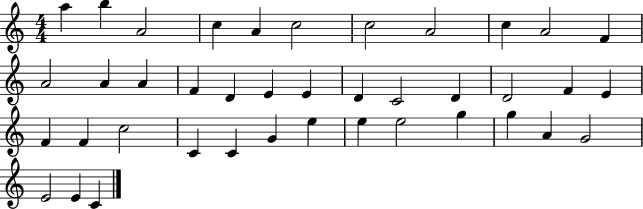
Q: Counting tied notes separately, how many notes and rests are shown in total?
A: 40